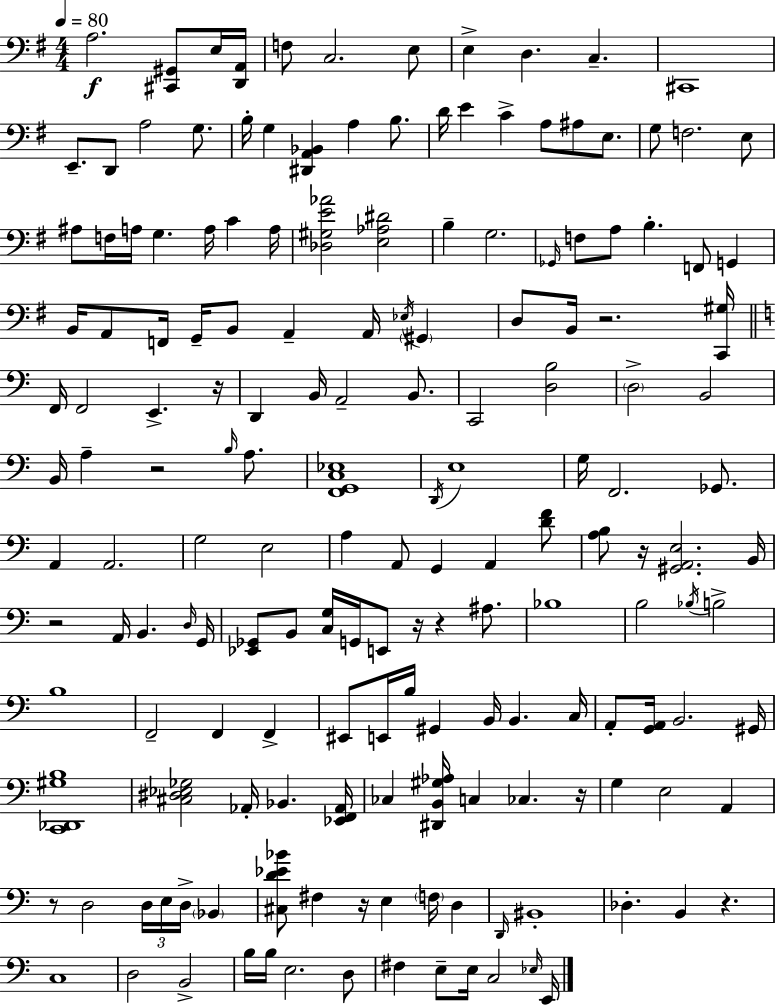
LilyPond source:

{
  \clef bass
  \numericTimeSignature
  \time 4/4
  \key g \major
  \tempo 4 = 80
  a2.\f <cis, gis,>8 e16 <d, a,>16 | f8 c2. e8 | e4-> d4. c4.-- | cis,1 | \break e,8.-- d,8 a2 g8. | b16-. g4 <dis, a, bes,>4 a4 b8. | d'16 e'4 c'4-> a8 ais8 e8. | g8 f2. e8 | \break ais8 f16 a16 g4. a16 c'4 a16 | <des gis e' aes'>2 <e aes dis'>2 | b4-- g2. | \grace { ges,16 } f8 a8 b4.-. f,8 g,4 | \break b,16 a,8 f,16 g,16-- b,8 a,4-- a,16 \acciaccatura { ees16 } \parenthesize gis,4 | d8 b,16 r2. <c, gis>16 | \bar "||" \break \key c \major f,16 f,2 e,4.-> r16 | d,4 b,16 a,2-- b,8. | c,2 <d b>2 | \parenthesize d2-> b,2 | \break b,16 a4-- r2 \grace { b16 } a8. | <f, g, c ees>1 | \acciaccatura { d,16 } e1 | g16 f,2. ges,8. | \break a,4 a,2. | g2 e2 | a4 a,8 g,4 a,4 <d' f'>8 | <a b>8 r16 <gis, a, e>2. b,16 | \break r2 a,16 b,4. \grace { d16 } g,16 | <ees, ges,>8 b,8 <c g>16 g,16 e,8 r16 r4 ais8. | bes1 | b2 \acciaccatura { bes16 } b2-> | \break b1 | f,2-- f,4 f,4-> | eis,8 e,16 b16 gis,4 b,16 b,4. c16 | a,8-. <g, a,>16 b,2. gis,16 | \break <c, des, gis b>1 | <cis dis ees ges>2 aes,16-. bes,4. <ees, f, aes,>16 | ces4 <dis, b, gis aes>16 c4 ces4. r16 | g4 e2 a,4 | \break r8 d2 \tuplet 3/2 { d16 e16 d16-> } \parenthesize bes,4 | <cis d' ees' bes'>8 fis4 r16 e4 \parenthesize f16 d4 | \grace { d,16 } bis,1-. | des4.-. b,4 r4. | \break c1 | d2 b,2-> | b16 b16 e2. d8 | fis4 e8-- e16 c2 \grace { ees16 } e,16 | \break \bar "|."
}